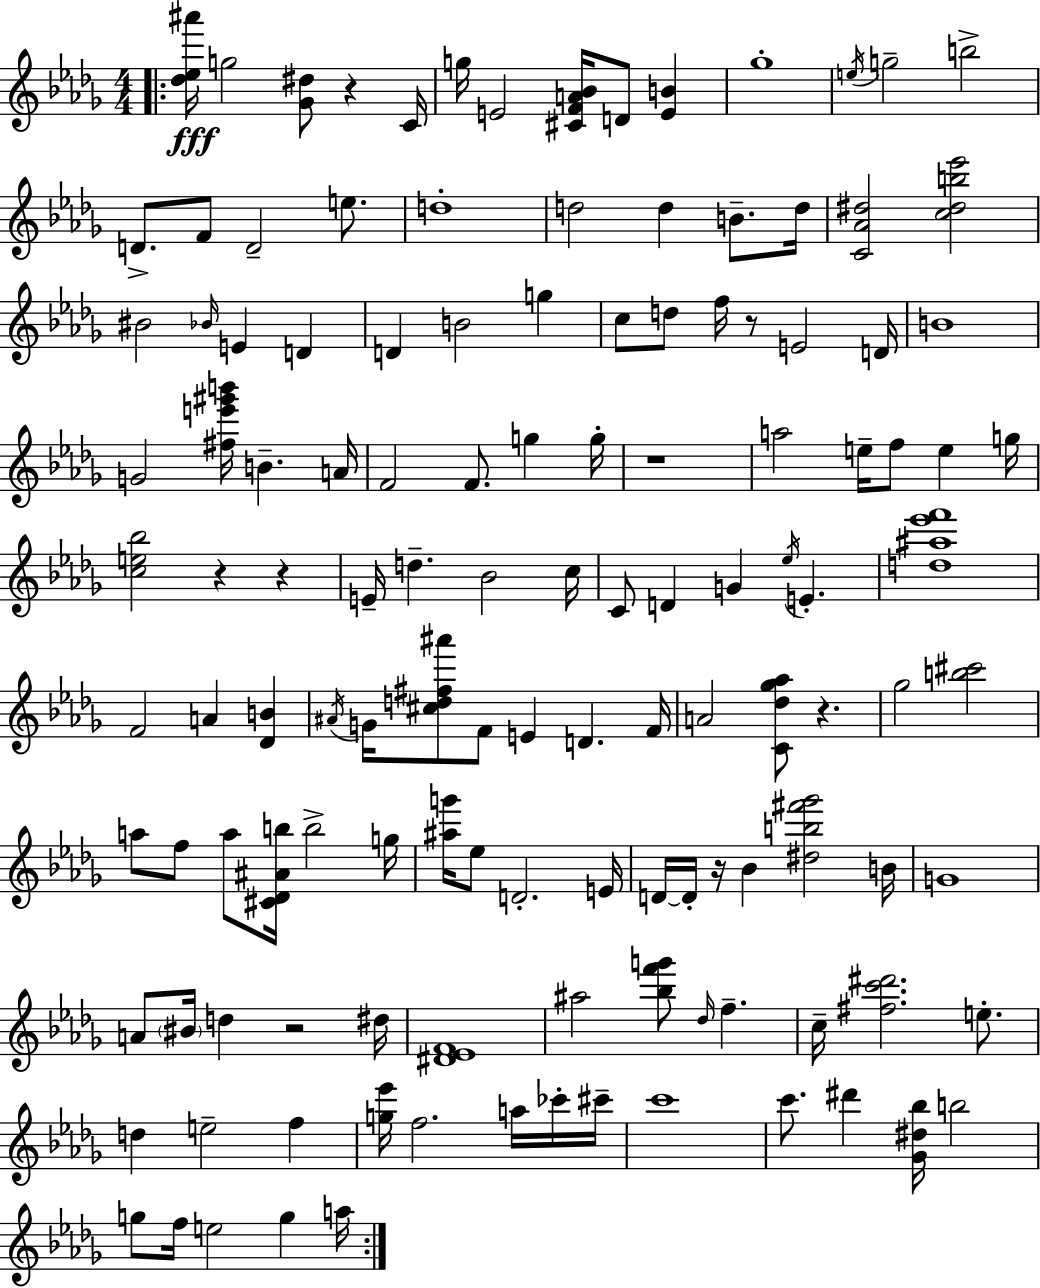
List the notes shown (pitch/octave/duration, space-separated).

[Db5,Eb5,A#6]/s G5/h [Gb4,D#5]/e R/q C4/s G5/s E4/h [C#4,F4,A4,Bb4]/s D4/e [E4,B4]/q Gb5/w {E5/s} G5/h B5/h D4/e. F4/e D4/h E5/e. D5/w D5/h D5/q B4/e. D5/s [C4,Ab4,D#5]/h [C5,D#5,B5,Eb6]/h B#4/h {Bb4/s} E4/q D4/q D4/q B4/h G5/q C5/e D5/e F5/s R/e E4/h D4/s B4/w G4/h [F#5,E6,G#6,B6]/s B4/q. A4/s F4/h F4/e. G5/q G5/s R/w A5/h E5/s F5/e E5/q G5/s [C5,E5,Bb5]/h R/q R/q E4/s D5/q. Bb4/h C5/s C4/e D4/q G4/q {Eb5/s} E4/q. [D5,A#5,Eb6,F6]/w F4/h A4/q [Db4,B4]/q {A#4/s} G4/s [C#5,D5,F#5,A#6]/e F4/e E4/q D4/q. F4/s A4/h [C4,Db5,Gb5,Ab5]/e R/q. Gb5/h [B5,C#6]/h A5/e F5/e A5/e [C#4,Db4,A#4,B5]/s B5/h G5/s [A#5,G6]/s Eb5/e D4/h. E4/s D4/s D4/s R/s Bb4/q [D#5,B5,F#6,Gb6]/h B4/s G4/w A4/e B#4/s D5/q R/h D#5/s [D#4,Eb4,F4]/w A#5/h [Bb5,F6,G6]/e {Db5/s} F5/q. C5/s [F#5,C6,D#6]/h. E5/e. D5/q E5/h F5/q [G5,Eb6]/s F5/h. A5/s Cb6/s C#6/s C6/w C6/e. D#6/q [Gb4,D#5,Bb5]/s B5/h G5/e F5/s E5/h G5/q A5/s